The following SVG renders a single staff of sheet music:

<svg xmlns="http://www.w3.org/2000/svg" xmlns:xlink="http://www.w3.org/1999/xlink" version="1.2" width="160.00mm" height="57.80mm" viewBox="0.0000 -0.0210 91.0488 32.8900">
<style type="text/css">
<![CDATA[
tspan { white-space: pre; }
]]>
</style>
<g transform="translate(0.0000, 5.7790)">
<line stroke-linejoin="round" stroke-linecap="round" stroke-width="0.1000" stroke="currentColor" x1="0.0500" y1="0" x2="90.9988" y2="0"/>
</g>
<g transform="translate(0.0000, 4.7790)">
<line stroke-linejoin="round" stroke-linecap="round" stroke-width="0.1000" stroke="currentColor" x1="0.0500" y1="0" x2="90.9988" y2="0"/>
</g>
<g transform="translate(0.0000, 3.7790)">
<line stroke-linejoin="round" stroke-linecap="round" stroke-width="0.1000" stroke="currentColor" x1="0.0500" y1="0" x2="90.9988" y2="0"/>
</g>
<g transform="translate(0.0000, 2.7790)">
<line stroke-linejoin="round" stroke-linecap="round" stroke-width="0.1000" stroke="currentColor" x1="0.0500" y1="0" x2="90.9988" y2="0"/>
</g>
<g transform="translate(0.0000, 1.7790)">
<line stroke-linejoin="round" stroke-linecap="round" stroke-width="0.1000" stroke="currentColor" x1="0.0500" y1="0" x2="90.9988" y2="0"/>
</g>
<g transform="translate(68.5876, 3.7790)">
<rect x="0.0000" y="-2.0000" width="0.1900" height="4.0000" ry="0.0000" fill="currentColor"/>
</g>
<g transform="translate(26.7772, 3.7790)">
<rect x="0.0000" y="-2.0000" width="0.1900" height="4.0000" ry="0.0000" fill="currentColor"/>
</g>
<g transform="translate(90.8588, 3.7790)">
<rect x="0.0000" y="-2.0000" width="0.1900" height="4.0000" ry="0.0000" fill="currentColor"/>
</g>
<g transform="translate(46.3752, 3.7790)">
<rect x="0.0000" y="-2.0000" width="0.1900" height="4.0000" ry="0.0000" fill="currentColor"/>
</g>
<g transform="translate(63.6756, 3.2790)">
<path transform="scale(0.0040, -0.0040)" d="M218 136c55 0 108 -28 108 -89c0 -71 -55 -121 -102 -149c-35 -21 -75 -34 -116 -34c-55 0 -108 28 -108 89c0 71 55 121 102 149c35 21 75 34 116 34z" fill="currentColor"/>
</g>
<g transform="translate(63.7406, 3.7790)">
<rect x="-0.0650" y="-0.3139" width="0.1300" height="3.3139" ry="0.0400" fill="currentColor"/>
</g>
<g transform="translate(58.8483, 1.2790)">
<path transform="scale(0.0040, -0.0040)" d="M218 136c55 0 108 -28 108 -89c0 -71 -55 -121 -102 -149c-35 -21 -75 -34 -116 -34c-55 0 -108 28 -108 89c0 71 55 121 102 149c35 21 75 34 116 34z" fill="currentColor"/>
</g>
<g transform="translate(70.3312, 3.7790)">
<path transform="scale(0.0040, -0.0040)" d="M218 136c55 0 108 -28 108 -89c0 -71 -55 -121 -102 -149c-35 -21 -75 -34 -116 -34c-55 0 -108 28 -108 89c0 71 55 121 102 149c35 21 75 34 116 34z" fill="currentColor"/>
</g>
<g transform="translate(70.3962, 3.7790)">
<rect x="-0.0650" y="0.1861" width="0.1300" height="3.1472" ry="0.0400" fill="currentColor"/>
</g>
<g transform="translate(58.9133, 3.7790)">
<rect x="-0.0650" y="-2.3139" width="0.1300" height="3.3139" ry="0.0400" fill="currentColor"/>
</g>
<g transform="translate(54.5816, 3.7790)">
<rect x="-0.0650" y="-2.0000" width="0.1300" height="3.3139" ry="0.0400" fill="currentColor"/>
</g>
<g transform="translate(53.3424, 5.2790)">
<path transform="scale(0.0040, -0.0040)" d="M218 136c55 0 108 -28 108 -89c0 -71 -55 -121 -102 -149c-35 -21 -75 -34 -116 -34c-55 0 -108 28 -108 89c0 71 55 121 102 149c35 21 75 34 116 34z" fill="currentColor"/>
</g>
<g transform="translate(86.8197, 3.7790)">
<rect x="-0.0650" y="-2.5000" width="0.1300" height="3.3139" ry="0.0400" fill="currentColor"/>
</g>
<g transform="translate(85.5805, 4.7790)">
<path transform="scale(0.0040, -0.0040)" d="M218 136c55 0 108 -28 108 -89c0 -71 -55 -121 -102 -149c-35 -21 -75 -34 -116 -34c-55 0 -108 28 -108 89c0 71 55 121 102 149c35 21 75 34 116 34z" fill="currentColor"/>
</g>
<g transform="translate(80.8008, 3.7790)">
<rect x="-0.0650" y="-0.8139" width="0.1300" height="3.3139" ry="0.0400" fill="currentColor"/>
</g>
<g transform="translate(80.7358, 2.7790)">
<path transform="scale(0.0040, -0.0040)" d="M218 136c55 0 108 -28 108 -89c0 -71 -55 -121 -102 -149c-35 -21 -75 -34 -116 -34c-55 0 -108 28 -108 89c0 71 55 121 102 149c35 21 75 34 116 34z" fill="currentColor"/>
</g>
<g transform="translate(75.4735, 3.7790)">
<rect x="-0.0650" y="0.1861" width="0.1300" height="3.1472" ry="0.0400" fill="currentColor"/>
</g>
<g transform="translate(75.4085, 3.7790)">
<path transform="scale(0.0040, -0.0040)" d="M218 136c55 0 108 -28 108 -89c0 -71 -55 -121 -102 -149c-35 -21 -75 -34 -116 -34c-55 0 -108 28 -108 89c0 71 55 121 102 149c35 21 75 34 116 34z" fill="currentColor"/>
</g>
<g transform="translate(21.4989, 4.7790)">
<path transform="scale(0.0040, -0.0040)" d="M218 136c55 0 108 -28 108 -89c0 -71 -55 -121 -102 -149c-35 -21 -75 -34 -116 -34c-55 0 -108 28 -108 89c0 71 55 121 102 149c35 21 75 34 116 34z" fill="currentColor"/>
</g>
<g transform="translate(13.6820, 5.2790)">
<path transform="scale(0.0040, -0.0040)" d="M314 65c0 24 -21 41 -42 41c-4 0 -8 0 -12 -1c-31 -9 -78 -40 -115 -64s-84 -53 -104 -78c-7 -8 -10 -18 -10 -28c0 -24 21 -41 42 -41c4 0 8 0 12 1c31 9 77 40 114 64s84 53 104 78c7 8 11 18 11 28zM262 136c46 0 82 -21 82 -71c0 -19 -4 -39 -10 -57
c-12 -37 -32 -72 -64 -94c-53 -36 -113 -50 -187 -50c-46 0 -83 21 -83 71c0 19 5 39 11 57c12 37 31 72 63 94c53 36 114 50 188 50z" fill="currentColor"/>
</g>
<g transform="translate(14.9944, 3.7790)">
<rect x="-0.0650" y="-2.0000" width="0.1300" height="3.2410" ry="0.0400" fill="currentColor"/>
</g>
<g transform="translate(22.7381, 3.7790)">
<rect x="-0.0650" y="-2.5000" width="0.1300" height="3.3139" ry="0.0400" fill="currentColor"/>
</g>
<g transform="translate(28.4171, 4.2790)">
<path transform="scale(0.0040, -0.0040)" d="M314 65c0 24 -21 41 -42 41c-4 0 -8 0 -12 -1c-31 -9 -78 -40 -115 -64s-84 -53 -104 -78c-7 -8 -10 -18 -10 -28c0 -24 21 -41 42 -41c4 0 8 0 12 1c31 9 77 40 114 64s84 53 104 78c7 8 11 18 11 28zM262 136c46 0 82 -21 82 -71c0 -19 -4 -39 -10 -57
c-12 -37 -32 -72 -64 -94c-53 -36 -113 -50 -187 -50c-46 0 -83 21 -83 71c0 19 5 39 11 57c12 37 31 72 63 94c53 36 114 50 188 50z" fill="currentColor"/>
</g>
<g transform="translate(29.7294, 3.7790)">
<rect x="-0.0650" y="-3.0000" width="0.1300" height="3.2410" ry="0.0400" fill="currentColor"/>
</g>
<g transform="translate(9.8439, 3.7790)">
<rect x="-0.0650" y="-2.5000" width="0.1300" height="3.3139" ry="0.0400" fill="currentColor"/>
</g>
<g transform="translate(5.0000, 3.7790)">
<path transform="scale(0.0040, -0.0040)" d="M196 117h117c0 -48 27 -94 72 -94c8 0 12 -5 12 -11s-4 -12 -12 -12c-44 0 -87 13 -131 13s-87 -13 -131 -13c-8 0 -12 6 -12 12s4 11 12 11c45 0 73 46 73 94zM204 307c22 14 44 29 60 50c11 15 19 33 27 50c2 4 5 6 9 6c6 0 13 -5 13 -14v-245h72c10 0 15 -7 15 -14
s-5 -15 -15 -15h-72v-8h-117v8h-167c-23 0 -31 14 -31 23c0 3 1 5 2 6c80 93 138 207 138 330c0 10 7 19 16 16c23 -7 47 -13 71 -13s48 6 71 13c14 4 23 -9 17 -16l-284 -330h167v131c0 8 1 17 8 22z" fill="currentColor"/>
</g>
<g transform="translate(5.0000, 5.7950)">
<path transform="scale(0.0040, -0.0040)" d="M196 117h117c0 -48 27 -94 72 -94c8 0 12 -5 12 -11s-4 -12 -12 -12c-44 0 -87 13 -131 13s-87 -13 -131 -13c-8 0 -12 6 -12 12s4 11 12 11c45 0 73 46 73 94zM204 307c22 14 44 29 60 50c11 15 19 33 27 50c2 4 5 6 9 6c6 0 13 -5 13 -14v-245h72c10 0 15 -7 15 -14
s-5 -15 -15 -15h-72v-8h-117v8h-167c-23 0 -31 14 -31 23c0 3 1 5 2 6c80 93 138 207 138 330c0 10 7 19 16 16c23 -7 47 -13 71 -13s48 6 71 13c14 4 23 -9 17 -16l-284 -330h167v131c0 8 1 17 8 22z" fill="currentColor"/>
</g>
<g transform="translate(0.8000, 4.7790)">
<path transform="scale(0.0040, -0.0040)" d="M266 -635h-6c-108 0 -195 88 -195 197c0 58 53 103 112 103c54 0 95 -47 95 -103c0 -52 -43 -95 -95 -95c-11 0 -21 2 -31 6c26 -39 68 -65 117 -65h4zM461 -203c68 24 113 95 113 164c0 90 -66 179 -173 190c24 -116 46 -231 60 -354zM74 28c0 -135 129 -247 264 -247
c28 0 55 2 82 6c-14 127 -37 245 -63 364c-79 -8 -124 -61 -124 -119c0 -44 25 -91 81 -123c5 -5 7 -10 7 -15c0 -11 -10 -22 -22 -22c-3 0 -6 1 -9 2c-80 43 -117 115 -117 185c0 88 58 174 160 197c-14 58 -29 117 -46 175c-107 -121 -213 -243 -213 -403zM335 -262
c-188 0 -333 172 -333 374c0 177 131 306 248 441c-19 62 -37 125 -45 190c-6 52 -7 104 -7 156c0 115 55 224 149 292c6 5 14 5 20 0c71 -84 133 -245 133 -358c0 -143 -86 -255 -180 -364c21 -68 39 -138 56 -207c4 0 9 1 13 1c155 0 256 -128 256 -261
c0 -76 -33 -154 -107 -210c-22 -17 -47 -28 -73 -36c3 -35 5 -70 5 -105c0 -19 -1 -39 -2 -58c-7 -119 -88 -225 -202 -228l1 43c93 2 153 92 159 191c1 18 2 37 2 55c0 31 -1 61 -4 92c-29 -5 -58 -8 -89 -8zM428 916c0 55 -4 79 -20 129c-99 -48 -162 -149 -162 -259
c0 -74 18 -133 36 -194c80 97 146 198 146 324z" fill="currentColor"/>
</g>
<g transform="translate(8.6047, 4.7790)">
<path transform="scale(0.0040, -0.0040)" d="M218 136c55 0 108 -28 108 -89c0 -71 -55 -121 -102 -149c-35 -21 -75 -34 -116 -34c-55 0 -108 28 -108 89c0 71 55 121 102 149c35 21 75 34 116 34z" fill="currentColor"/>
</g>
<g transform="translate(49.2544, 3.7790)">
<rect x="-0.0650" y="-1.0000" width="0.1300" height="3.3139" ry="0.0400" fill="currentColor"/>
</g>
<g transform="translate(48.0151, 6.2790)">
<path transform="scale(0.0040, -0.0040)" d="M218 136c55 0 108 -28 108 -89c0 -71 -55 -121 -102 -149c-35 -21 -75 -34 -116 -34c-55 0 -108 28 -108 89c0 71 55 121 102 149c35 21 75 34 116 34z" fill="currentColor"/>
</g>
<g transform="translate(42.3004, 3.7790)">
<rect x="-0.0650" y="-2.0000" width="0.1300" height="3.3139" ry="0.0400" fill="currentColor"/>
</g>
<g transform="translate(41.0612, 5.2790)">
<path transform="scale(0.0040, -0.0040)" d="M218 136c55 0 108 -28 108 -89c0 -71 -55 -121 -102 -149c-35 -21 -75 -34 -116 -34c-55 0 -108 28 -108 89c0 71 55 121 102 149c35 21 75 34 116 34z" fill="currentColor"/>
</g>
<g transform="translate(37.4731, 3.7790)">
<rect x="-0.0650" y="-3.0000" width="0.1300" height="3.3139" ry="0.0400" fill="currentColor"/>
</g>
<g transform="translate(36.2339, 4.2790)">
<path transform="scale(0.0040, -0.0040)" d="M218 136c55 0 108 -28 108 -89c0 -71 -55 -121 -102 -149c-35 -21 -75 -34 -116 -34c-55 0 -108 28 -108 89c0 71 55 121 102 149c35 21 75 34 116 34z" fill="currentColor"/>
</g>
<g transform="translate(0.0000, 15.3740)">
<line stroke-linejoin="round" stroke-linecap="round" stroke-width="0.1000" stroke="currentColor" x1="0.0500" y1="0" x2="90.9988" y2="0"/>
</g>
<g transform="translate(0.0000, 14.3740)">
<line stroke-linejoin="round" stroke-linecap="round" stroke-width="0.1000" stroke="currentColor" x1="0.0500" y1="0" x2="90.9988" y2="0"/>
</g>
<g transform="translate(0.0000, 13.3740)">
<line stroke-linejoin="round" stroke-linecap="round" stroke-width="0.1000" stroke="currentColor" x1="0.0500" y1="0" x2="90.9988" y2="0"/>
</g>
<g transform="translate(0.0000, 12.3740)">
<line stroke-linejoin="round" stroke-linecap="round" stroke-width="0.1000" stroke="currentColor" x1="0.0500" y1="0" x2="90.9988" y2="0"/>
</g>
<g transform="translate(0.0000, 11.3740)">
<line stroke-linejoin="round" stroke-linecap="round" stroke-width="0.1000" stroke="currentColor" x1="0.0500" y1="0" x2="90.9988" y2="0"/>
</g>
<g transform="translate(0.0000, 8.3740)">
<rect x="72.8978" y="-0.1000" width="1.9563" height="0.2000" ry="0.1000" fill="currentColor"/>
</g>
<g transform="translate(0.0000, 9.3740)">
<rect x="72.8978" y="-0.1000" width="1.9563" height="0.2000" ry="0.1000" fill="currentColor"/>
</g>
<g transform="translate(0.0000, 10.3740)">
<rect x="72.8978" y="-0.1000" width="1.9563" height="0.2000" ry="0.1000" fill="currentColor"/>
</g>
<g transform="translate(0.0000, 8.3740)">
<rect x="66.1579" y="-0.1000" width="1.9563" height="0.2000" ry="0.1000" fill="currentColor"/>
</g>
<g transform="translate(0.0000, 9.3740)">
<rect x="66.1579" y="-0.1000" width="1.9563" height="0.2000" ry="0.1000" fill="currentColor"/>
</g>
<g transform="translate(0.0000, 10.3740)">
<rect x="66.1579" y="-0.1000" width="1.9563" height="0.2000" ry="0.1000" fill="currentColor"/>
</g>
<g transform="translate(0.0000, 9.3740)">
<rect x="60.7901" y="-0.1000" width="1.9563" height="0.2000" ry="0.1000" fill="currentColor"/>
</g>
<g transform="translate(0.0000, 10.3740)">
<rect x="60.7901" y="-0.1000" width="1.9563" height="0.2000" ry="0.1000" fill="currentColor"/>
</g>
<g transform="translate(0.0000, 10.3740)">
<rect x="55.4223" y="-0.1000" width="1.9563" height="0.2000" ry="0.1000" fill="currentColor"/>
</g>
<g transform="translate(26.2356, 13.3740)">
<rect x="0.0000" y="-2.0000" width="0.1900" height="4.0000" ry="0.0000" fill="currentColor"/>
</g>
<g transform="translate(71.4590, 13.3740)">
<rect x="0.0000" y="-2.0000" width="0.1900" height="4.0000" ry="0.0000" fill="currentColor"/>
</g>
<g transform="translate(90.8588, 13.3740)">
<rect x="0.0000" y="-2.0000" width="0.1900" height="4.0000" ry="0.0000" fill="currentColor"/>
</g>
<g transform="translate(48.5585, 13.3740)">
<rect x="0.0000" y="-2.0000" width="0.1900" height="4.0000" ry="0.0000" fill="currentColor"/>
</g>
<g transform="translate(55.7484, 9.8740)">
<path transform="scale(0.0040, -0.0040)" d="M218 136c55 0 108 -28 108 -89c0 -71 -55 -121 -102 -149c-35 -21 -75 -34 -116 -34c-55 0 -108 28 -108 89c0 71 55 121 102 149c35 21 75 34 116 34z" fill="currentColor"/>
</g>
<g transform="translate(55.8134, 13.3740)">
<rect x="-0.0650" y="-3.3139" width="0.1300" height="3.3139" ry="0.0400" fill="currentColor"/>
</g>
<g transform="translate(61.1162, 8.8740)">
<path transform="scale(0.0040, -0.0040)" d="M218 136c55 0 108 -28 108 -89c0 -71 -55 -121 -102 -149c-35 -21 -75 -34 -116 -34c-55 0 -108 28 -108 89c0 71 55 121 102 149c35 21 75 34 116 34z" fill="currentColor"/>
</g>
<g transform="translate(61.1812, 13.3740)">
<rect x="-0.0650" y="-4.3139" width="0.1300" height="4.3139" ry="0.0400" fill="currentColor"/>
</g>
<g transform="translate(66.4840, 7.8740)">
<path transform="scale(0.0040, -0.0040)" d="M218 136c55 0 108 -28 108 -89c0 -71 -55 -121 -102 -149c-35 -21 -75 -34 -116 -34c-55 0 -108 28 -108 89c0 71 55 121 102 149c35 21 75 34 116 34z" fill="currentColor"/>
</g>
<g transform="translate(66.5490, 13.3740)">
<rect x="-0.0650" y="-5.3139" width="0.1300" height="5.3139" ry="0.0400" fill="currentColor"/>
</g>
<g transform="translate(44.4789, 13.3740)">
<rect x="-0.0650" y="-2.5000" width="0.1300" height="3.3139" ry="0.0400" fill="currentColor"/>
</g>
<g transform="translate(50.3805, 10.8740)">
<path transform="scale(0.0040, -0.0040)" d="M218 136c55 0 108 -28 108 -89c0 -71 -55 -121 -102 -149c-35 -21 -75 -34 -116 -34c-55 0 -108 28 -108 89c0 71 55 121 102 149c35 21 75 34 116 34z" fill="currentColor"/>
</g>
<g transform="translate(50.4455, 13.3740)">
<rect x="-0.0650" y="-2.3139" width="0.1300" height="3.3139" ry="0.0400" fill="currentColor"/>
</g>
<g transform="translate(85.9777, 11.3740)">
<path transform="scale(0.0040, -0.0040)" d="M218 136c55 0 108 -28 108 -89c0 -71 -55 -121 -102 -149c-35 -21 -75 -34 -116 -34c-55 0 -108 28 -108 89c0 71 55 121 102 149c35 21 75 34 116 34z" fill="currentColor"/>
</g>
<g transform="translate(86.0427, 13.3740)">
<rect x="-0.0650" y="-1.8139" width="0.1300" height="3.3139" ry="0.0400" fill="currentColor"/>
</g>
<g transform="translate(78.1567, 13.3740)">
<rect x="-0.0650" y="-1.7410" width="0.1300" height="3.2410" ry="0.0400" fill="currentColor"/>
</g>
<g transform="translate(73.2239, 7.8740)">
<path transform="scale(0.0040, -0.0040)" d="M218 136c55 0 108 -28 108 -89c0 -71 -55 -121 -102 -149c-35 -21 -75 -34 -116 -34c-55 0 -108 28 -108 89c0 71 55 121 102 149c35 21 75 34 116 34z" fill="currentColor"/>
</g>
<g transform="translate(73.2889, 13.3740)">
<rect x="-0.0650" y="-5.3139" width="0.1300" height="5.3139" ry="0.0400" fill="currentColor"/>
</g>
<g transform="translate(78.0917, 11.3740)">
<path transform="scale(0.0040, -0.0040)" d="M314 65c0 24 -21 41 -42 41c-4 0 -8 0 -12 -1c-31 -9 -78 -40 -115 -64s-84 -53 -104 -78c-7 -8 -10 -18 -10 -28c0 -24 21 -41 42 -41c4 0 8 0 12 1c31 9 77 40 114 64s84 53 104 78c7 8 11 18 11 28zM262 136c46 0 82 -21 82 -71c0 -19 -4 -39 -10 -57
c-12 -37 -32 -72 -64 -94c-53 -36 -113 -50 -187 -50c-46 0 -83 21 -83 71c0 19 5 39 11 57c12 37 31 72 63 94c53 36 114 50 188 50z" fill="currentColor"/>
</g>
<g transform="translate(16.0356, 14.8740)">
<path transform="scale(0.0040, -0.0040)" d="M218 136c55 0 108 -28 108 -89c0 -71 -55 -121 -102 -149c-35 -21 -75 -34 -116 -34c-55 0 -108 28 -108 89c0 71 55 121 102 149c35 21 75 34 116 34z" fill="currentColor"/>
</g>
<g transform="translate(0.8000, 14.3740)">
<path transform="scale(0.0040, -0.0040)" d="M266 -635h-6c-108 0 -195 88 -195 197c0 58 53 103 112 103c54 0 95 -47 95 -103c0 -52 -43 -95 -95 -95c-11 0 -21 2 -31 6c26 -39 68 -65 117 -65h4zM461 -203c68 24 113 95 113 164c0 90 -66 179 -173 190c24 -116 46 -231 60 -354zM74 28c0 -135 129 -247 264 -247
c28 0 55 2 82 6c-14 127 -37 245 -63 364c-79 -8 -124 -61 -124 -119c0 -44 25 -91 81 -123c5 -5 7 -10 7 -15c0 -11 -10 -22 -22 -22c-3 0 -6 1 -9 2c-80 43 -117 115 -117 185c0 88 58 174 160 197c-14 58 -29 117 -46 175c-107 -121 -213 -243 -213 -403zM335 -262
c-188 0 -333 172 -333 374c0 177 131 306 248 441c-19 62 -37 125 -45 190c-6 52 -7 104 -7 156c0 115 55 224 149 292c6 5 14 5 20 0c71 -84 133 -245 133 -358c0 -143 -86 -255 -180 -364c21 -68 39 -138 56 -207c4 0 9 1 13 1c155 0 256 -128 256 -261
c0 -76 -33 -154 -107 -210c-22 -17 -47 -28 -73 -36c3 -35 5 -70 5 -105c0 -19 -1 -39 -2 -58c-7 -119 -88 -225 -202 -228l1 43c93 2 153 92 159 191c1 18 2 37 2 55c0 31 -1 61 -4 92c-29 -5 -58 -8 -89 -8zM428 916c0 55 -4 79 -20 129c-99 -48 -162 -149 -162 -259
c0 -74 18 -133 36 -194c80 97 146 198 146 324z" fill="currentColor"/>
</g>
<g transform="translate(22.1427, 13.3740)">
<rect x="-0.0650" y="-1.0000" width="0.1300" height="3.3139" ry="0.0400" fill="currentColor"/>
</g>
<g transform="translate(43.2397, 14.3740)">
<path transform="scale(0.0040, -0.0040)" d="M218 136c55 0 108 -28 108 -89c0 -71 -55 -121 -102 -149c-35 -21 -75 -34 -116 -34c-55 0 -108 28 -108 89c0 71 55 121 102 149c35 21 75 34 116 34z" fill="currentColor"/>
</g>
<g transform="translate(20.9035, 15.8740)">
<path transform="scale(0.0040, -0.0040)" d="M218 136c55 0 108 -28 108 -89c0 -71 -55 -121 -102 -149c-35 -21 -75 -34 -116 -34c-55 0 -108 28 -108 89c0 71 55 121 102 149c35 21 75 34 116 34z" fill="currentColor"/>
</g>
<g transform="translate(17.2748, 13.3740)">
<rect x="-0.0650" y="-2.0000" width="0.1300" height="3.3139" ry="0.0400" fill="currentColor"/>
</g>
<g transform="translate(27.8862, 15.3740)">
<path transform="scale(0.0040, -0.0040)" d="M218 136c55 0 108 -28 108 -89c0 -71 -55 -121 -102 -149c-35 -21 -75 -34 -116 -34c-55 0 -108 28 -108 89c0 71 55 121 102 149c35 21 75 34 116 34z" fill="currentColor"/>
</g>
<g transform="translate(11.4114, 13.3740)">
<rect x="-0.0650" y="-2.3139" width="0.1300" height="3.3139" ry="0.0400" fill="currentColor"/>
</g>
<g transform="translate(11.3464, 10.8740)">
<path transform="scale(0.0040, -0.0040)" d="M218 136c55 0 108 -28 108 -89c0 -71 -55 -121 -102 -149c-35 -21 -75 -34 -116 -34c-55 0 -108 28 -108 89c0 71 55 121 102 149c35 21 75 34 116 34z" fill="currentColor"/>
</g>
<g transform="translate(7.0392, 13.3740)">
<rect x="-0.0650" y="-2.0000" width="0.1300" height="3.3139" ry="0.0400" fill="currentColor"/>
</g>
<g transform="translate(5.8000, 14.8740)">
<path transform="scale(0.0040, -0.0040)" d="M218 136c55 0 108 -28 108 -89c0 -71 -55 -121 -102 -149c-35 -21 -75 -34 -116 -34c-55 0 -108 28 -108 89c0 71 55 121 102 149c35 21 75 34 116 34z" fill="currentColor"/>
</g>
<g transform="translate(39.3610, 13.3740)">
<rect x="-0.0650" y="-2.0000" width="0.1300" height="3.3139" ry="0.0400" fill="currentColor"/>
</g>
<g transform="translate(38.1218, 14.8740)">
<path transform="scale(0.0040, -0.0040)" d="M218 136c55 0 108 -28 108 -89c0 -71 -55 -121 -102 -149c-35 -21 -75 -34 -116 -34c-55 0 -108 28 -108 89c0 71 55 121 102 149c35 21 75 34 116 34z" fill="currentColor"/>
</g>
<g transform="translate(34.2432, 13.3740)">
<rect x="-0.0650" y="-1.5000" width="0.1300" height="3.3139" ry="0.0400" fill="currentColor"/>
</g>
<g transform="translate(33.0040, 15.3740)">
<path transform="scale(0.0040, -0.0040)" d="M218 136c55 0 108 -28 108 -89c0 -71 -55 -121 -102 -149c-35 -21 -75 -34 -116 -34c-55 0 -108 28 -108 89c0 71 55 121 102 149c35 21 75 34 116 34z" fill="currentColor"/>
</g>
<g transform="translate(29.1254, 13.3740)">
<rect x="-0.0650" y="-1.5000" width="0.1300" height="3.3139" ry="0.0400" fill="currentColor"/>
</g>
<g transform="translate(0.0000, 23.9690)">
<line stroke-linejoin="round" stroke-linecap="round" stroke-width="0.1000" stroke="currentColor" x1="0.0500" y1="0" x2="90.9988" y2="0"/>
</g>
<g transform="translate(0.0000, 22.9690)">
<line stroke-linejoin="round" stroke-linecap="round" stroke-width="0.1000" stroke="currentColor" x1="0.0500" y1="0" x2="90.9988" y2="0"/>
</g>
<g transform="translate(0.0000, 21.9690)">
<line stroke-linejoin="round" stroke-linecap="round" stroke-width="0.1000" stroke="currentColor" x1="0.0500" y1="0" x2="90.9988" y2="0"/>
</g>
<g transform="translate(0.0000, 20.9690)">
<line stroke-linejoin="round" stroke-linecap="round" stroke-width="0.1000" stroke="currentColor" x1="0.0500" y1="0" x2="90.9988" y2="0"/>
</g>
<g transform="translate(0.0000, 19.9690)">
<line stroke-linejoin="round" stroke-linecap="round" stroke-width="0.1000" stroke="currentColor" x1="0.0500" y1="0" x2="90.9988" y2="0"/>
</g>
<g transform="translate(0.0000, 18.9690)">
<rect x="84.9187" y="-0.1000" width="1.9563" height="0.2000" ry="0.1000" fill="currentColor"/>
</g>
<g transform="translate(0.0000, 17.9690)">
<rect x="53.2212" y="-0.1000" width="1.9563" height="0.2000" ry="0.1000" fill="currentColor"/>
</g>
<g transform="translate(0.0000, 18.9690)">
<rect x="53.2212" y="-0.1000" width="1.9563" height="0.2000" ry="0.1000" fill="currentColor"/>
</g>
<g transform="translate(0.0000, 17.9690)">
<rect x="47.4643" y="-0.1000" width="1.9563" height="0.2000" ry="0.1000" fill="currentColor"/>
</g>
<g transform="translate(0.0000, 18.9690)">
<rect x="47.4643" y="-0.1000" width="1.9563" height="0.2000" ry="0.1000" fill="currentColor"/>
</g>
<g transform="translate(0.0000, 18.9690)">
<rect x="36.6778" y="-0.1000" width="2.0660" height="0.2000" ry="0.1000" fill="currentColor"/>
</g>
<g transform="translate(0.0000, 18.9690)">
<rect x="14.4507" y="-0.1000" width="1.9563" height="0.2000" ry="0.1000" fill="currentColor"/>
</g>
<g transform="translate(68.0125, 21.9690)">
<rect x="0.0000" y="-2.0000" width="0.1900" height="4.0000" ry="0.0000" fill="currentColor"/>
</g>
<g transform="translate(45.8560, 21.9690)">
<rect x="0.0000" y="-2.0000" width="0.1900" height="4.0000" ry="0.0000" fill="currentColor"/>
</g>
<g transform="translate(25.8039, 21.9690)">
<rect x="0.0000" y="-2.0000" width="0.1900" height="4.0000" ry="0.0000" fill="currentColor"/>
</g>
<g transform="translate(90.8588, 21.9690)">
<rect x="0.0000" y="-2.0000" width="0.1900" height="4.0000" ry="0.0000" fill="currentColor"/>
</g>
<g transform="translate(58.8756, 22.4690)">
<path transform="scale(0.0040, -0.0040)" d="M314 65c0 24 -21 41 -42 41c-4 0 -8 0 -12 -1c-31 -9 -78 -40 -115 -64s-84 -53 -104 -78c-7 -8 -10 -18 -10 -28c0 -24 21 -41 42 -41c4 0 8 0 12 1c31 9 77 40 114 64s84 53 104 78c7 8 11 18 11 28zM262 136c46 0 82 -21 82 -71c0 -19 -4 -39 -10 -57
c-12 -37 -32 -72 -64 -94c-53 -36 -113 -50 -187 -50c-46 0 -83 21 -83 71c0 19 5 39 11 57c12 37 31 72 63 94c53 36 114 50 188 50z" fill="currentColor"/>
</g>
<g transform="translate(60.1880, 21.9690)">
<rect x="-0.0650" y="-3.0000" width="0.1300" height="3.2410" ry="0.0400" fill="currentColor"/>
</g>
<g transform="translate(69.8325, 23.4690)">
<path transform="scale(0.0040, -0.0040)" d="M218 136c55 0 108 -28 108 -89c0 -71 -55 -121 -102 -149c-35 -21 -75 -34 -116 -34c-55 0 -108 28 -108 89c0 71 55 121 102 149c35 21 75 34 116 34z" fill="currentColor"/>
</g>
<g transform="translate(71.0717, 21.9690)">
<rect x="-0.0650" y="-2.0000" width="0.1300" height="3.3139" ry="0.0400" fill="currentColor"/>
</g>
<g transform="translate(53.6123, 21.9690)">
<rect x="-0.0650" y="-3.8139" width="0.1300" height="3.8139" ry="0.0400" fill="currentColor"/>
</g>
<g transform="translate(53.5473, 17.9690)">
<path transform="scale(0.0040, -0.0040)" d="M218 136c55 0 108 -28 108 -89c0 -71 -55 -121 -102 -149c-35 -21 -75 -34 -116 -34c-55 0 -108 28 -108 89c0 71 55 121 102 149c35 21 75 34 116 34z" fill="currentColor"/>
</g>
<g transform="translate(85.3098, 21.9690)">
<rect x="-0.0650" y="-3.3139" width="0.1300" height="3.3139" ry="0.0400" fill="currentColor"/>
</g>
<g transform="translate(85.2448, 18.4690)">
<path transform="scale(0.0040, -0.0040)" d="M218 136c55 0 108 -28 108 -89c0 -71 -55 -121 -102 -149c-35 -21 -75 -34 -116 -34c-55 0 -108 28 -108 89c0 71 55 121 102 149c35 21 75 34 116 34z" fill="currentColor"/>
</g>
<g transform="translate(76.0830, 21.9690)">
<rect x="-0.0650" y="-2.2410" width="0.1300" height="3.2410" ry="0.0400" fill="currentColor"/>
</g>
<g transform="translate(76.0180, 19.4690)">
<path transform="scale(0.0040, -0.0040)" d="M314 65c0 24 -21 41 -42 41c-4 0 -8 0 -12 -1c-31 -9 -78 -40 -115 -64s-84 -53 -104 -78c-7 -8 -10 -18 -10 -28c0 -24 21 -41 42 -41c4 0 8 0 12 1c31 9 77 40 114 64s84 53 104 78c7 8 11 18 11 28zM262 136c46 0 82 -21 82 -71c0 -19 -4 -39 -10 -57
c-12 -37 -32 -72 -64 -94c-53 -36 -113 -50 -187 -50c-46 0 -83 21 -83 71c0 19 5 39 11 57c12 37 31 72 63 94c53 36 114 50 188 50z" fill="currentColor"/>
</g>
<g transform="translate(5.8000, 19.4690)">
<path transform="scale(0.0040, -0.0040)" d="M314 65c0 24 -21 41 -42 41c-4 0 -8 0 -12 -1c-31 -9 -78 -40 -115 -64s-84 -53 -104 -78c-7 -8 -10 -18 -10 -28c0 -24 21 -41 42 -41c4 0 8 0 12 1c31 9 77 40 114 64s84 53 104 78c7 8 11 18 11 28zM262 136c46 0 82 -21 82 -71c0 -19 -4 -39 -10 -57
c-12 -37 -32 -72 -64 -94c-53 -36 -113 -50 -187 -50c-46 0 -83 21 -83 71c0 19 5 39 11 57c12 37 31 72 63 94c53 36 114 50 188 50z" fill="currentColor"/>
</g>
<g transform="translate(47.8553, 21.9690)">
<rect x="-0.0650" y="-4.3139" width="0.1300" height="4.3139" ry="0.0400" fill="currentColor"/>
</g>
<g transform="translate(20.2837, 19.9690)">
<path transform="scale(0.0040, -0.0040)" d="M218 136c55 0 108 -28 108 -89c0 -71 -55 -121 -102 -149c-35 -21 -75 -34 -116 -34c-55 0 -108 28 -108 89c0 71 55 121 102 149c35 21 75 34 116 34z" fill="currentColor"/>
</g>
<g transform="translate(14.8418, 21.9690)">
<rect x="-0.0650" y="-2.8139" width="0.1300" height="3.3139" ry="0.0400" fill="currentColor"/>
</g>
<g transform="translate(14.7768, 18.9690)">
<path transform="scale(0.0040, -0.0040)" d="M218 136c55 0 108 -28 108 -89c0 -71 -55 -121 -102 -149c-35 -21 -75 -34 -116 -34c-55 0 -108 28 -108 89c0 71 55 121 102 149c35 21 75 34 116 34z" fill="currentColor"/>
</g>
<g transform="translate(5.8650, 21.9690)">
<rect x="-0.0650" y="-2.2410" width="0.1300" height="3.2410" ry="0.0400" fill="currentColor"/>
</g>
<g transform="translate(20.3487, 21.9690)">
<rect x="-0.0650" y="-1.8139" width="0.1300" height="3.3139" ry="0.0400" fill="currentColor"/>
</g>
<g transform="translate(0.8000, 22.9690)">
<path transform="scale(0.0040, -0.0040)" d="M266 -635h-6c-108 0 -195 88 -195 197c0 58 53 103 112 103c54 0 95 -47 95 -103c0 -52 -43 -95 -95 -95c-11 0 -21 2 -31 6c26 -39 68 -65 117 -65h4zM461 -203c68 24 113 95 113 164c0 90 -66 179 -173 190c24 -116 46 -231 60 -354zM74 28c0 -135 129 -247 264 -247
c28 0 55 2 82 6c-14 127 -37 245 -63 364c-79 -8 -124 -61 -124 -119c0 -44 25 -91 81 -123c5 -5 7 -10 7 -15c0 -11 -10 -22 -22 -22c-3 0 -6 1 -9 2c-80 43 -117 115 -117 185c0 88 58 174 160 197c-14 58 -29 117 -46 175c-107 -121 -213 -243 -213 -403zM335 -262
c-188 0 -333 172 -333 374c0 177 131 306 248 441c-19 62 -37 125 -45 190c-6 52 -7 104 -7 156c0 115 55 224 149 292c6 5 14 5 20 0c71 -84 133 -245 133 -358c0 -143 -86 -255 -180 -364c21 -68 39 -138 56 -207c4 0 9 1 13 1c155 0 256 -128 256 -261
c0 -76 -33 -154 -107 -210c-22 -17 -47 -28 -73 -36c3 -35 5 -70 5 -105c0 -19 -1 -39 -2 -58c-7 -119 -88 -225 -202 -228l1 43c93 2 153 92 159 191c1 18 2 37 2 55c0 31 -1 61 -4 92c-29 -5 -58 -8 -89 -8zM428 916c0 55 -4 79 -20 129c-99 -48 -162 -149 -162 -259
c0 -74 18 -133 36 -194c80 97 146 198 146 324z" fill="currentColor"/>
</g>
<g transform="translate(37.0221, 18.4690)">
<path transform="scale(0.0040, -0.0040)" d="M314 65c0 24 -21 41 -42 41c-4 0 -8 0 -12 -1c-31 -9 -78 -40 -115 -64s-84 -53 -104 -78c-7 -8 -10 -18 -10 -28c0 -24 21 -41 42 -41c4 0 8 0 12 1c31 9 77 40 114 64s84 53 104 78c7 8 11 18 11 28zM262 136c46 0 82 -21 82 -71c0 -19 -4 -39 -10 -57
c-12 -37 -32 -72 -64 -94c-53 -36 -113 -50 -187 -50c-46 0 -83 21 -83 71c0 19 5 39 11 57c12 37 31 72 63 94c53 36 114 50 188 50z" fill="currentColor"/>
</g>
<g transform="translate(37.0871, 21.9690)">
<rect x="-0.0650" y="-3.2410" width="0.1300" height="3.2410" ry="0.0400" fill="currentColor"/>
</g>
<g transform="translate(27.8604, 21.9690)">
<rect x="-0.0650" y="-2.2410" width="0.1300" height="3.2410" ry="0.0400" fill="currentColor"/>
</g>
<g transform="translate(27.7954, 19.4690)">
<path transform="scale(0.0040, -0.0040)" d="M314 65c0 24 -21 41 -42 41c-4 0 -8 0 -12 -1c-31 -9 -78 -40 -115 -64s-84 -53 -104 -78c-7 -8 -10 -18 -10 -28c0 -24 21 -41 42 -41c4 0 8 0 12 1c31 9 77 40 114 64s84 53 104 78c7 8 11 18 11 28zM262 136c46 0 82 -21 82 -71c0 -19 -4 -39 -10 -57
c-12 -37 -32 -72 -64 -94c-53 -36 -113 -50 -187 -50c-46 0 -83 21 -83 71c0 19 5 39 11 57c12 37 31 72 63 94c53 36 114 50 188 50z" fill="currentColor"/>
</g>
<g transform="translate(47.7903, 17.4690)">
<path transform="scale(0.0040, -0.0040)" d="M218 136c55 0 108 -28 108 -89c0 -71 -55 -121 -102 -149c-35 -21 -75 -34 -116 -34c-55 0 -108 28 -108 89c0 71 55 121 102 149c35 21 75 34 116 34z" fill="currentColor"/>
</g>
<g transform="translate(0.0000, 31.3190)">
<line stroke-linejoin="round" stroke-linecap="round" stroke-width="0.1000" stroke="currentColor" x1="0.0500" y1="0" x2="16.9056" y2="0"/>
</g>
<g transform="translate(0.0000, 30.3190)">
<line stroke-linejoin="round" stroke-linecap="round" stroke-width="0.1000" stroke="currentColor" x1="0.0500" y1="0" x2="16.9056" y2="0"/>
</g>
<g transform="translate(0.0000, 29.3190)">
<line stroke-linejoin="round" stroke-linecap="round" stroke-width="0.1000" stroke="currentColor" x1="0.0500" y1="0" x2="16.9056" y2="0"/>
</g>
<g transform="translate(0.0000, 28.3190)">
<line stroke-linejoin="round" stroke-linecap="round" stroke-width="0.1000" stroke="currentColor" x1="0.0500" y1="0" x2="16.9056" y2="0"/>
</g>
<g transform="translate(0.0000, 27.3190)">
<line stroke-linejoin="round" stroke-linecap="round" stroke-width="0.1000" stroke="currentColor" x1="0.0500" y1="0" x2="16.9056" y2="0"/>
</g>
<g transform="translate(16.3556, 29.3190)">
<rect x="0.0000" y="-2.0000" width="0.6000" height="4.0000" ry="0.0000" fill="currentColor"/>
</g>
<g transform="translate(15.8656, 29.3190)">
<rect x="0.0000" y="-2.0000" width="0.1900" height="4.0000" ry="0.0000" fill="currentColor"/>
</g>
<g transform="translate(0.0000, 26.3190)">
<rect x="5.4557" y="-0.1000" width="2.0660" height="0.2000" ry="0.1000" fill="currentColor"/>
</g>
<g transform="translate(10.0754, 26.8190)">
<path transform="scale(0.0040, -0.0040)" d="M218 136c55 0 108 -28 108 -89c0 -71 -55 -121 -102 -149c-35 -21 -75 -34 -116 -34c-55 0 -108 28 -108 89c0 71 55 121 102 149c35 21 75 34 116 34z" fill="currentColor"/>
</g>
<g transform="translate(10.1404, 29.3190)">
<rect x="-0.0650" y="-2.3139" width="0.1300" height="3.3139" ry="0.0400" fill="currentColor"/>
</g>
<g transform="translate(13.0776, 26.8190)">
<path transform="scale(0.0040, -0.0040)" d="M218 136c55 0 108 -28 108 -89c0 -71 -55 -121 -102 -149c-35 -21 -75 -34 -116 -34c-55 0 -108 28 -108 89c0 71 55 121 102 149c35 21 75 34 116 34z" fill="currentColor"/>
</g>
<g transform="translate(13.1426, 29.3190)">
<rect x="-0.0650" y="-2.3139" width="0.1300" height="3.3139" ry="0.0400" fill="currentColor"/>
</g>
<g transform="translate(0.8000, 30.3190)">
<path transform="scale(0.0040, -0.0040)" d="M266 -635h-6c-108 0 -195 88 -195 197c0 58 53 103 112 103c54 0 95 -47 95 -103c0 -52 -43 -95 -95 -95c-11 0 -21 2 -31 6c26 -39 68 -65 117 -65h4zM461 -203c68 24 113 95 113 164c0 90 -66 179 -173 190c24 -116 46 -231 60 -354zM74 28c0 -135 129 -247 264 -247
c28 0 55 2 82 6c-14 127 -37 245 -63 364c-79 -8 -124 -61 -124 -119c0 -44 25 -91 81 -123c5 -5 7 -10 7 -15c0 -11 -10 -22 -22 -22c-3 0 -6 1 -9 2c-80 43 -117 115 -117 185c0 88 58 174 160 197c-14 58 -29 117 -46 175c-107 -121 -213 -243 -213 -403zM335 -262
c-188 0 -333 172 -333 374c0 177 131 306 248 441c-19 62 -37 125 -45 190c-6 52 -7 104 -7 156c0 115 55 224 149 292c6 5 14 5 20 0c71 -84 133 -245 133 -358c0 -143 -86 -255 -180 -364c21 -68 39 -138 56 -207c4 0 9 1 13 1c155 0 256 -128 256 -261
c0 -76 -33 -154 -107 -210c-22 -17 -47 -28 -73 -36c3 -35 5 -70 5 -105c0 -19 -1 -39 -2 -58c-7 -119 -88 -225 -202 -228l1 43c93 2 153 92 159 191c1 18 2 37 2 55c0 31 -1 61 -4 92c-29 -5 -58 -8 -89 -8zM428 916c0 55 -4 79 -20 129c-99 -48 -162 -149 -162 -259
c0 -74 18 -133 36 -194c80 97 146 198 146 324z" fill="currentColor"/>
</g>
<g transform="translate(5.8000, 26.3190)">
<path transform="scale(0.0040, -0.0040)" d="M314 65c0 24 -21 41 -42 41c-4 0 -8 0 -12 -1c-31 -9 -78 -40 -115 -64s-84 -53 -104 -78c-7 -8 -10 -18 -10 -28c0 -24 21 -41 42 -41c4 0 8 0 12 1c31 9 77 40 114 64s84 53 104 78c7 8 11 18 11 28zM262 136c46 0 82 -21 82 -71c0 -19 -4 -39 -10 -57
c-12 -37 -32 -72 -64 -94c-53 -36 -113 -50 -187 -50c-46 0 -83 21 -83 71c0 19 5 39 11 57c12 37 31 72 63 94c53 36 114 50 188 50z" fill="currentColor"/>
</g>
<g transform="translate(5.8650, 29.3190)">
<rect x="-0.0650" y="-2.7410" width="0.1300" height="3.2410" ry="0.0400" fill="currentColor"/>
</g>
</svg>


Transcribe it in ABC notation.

X:1
T:
M:4/4
L:1/8
K:C
G2 F4 G2 | A4 A2 F2 | D2 F2 g2 c2 | B2 B2 d2 G2 |
F2 g2 F2 D2 | E2 E2 F2 G2 | g2 b2 d'2 f'2 | f'2 f4 f2 |
g4 a2 f2 | g4 b4 | d'2 c'2 A4 | F2 g4 b2 |
a4 g2 g2 |]